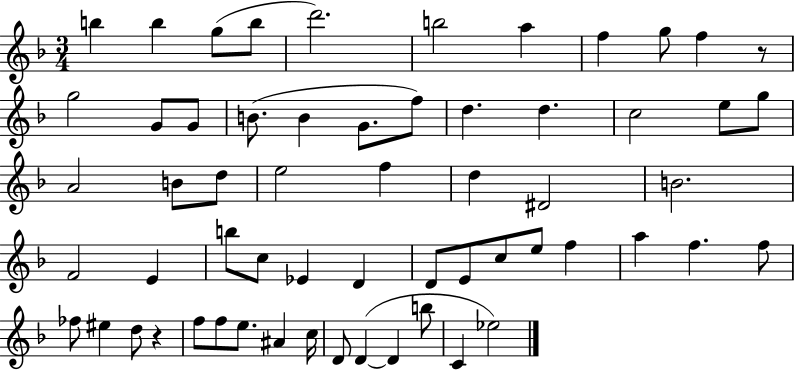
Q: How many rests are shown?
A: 2